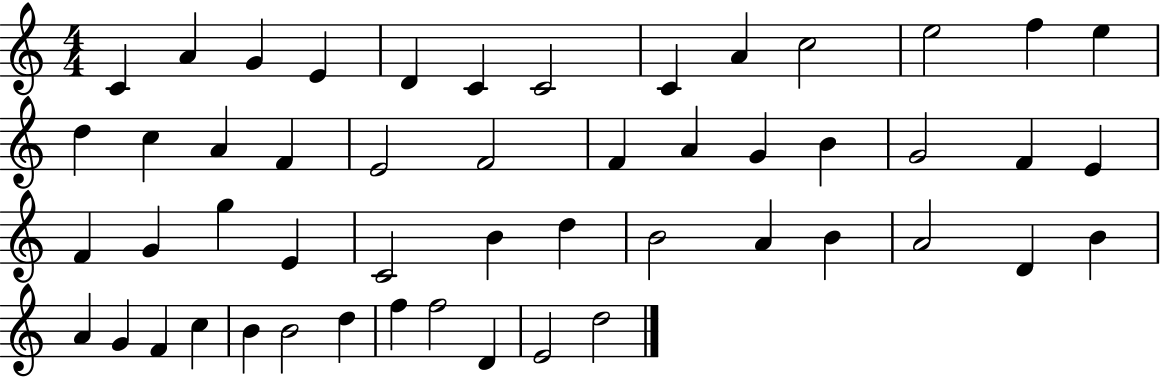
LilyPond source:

{
  \clef treble
  \numericTimeSignature
  \time 4/4
  \key c \major
  c'4 a'4 g'4 e'4 | d'4 c'4 c'2 | c'4 a'4 c''2 | e''2 f''4 e''4 | \break d''4 c''4 a'4 f'4 | e'2 f'2 | f'4 a'4 g'4 b'4 | g'2 f'4 e'4 | \break f'4 g'4 g''4 e'4 | c'2 b'4 d''4 | b'2 a'4 b'4 | a'2 d'4 b'4 | \break a'4 g'4 f'4 c''4 | b'4 b'2 d''4 | f''4 f''2 d'4 | e'2 d''2 | \break \bar "|."
}